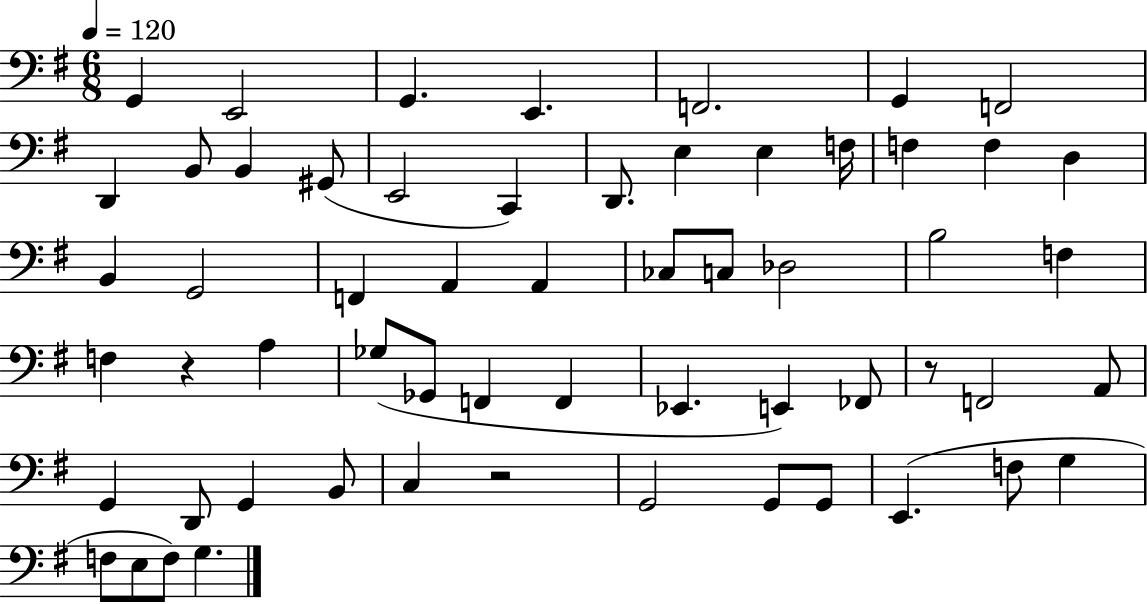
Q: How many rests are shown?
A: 3